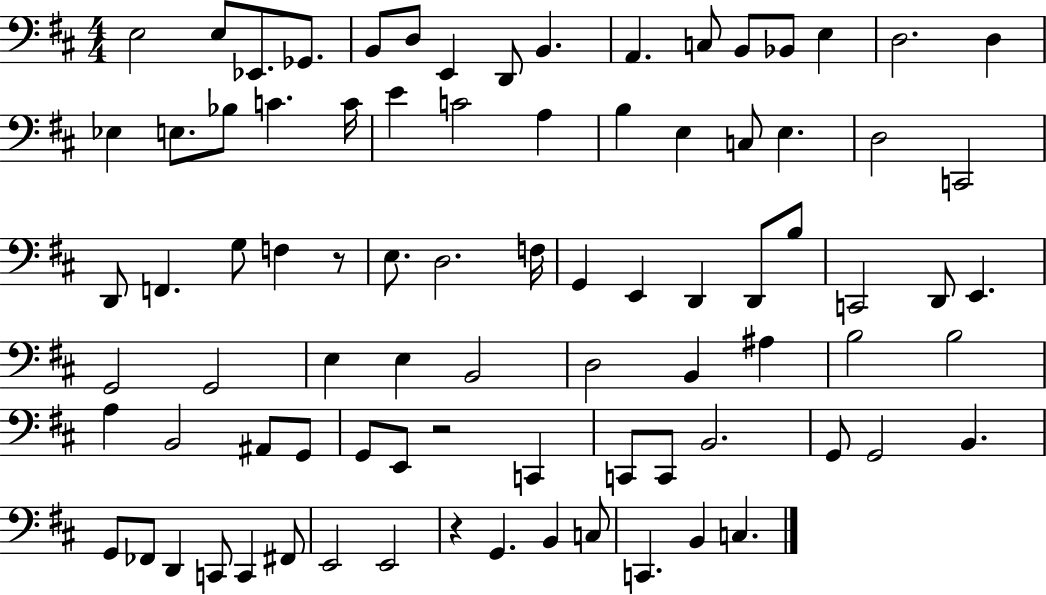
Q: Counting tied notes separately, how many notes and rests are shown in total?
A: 85